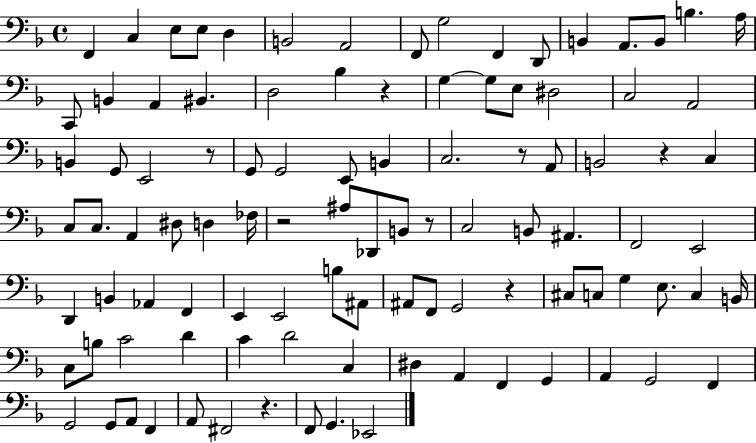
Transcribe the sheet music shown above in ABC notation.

X:1
T:
M:C
L:1/8
K:F clef=bass
F,,2 C,2 E, E, D,2 | =B,,4 A,,4 | F,, G,4 F,,2 D,, | =B,,2 A,,3/2 =B,, =B,3 A,/2 |
C,, =B,,2 A,,2 ^B,,3 | D,4 B,2 z2 | G,2- G, E, ^D,4 | C,4 A,,4 |
=B,,2 G,, E,,4 z | G,, G,,4 E,, =B,,2 | C,6 z A,, | =B,,4 z2 C,2 |
C, C,3/2 A,,2 ^D, =D,2 _F,/2 | z4 ^A, _D,, =B,, z | C,4 =B,, ^A,,3 | F,,4 E,,4 |
D,,2 =B,,2 _A,,2 F,,2 | E,,2 E,,4 =B, ^A,, | ^A,, F,, G,,4 z2 | ^C, =C, G,2 E,3/2 =C,2 =B,,/2 |
C, =B, C4 D2 | C2 D4 C,2 | ^D,2 A,,2 F,,2 G,,2 | A,,2 G,,4 F,,2 |
G,,4 G,, A,, F,,2 | A,, ^F,,4 z3 | F,, G,,3 _E,,4 |]